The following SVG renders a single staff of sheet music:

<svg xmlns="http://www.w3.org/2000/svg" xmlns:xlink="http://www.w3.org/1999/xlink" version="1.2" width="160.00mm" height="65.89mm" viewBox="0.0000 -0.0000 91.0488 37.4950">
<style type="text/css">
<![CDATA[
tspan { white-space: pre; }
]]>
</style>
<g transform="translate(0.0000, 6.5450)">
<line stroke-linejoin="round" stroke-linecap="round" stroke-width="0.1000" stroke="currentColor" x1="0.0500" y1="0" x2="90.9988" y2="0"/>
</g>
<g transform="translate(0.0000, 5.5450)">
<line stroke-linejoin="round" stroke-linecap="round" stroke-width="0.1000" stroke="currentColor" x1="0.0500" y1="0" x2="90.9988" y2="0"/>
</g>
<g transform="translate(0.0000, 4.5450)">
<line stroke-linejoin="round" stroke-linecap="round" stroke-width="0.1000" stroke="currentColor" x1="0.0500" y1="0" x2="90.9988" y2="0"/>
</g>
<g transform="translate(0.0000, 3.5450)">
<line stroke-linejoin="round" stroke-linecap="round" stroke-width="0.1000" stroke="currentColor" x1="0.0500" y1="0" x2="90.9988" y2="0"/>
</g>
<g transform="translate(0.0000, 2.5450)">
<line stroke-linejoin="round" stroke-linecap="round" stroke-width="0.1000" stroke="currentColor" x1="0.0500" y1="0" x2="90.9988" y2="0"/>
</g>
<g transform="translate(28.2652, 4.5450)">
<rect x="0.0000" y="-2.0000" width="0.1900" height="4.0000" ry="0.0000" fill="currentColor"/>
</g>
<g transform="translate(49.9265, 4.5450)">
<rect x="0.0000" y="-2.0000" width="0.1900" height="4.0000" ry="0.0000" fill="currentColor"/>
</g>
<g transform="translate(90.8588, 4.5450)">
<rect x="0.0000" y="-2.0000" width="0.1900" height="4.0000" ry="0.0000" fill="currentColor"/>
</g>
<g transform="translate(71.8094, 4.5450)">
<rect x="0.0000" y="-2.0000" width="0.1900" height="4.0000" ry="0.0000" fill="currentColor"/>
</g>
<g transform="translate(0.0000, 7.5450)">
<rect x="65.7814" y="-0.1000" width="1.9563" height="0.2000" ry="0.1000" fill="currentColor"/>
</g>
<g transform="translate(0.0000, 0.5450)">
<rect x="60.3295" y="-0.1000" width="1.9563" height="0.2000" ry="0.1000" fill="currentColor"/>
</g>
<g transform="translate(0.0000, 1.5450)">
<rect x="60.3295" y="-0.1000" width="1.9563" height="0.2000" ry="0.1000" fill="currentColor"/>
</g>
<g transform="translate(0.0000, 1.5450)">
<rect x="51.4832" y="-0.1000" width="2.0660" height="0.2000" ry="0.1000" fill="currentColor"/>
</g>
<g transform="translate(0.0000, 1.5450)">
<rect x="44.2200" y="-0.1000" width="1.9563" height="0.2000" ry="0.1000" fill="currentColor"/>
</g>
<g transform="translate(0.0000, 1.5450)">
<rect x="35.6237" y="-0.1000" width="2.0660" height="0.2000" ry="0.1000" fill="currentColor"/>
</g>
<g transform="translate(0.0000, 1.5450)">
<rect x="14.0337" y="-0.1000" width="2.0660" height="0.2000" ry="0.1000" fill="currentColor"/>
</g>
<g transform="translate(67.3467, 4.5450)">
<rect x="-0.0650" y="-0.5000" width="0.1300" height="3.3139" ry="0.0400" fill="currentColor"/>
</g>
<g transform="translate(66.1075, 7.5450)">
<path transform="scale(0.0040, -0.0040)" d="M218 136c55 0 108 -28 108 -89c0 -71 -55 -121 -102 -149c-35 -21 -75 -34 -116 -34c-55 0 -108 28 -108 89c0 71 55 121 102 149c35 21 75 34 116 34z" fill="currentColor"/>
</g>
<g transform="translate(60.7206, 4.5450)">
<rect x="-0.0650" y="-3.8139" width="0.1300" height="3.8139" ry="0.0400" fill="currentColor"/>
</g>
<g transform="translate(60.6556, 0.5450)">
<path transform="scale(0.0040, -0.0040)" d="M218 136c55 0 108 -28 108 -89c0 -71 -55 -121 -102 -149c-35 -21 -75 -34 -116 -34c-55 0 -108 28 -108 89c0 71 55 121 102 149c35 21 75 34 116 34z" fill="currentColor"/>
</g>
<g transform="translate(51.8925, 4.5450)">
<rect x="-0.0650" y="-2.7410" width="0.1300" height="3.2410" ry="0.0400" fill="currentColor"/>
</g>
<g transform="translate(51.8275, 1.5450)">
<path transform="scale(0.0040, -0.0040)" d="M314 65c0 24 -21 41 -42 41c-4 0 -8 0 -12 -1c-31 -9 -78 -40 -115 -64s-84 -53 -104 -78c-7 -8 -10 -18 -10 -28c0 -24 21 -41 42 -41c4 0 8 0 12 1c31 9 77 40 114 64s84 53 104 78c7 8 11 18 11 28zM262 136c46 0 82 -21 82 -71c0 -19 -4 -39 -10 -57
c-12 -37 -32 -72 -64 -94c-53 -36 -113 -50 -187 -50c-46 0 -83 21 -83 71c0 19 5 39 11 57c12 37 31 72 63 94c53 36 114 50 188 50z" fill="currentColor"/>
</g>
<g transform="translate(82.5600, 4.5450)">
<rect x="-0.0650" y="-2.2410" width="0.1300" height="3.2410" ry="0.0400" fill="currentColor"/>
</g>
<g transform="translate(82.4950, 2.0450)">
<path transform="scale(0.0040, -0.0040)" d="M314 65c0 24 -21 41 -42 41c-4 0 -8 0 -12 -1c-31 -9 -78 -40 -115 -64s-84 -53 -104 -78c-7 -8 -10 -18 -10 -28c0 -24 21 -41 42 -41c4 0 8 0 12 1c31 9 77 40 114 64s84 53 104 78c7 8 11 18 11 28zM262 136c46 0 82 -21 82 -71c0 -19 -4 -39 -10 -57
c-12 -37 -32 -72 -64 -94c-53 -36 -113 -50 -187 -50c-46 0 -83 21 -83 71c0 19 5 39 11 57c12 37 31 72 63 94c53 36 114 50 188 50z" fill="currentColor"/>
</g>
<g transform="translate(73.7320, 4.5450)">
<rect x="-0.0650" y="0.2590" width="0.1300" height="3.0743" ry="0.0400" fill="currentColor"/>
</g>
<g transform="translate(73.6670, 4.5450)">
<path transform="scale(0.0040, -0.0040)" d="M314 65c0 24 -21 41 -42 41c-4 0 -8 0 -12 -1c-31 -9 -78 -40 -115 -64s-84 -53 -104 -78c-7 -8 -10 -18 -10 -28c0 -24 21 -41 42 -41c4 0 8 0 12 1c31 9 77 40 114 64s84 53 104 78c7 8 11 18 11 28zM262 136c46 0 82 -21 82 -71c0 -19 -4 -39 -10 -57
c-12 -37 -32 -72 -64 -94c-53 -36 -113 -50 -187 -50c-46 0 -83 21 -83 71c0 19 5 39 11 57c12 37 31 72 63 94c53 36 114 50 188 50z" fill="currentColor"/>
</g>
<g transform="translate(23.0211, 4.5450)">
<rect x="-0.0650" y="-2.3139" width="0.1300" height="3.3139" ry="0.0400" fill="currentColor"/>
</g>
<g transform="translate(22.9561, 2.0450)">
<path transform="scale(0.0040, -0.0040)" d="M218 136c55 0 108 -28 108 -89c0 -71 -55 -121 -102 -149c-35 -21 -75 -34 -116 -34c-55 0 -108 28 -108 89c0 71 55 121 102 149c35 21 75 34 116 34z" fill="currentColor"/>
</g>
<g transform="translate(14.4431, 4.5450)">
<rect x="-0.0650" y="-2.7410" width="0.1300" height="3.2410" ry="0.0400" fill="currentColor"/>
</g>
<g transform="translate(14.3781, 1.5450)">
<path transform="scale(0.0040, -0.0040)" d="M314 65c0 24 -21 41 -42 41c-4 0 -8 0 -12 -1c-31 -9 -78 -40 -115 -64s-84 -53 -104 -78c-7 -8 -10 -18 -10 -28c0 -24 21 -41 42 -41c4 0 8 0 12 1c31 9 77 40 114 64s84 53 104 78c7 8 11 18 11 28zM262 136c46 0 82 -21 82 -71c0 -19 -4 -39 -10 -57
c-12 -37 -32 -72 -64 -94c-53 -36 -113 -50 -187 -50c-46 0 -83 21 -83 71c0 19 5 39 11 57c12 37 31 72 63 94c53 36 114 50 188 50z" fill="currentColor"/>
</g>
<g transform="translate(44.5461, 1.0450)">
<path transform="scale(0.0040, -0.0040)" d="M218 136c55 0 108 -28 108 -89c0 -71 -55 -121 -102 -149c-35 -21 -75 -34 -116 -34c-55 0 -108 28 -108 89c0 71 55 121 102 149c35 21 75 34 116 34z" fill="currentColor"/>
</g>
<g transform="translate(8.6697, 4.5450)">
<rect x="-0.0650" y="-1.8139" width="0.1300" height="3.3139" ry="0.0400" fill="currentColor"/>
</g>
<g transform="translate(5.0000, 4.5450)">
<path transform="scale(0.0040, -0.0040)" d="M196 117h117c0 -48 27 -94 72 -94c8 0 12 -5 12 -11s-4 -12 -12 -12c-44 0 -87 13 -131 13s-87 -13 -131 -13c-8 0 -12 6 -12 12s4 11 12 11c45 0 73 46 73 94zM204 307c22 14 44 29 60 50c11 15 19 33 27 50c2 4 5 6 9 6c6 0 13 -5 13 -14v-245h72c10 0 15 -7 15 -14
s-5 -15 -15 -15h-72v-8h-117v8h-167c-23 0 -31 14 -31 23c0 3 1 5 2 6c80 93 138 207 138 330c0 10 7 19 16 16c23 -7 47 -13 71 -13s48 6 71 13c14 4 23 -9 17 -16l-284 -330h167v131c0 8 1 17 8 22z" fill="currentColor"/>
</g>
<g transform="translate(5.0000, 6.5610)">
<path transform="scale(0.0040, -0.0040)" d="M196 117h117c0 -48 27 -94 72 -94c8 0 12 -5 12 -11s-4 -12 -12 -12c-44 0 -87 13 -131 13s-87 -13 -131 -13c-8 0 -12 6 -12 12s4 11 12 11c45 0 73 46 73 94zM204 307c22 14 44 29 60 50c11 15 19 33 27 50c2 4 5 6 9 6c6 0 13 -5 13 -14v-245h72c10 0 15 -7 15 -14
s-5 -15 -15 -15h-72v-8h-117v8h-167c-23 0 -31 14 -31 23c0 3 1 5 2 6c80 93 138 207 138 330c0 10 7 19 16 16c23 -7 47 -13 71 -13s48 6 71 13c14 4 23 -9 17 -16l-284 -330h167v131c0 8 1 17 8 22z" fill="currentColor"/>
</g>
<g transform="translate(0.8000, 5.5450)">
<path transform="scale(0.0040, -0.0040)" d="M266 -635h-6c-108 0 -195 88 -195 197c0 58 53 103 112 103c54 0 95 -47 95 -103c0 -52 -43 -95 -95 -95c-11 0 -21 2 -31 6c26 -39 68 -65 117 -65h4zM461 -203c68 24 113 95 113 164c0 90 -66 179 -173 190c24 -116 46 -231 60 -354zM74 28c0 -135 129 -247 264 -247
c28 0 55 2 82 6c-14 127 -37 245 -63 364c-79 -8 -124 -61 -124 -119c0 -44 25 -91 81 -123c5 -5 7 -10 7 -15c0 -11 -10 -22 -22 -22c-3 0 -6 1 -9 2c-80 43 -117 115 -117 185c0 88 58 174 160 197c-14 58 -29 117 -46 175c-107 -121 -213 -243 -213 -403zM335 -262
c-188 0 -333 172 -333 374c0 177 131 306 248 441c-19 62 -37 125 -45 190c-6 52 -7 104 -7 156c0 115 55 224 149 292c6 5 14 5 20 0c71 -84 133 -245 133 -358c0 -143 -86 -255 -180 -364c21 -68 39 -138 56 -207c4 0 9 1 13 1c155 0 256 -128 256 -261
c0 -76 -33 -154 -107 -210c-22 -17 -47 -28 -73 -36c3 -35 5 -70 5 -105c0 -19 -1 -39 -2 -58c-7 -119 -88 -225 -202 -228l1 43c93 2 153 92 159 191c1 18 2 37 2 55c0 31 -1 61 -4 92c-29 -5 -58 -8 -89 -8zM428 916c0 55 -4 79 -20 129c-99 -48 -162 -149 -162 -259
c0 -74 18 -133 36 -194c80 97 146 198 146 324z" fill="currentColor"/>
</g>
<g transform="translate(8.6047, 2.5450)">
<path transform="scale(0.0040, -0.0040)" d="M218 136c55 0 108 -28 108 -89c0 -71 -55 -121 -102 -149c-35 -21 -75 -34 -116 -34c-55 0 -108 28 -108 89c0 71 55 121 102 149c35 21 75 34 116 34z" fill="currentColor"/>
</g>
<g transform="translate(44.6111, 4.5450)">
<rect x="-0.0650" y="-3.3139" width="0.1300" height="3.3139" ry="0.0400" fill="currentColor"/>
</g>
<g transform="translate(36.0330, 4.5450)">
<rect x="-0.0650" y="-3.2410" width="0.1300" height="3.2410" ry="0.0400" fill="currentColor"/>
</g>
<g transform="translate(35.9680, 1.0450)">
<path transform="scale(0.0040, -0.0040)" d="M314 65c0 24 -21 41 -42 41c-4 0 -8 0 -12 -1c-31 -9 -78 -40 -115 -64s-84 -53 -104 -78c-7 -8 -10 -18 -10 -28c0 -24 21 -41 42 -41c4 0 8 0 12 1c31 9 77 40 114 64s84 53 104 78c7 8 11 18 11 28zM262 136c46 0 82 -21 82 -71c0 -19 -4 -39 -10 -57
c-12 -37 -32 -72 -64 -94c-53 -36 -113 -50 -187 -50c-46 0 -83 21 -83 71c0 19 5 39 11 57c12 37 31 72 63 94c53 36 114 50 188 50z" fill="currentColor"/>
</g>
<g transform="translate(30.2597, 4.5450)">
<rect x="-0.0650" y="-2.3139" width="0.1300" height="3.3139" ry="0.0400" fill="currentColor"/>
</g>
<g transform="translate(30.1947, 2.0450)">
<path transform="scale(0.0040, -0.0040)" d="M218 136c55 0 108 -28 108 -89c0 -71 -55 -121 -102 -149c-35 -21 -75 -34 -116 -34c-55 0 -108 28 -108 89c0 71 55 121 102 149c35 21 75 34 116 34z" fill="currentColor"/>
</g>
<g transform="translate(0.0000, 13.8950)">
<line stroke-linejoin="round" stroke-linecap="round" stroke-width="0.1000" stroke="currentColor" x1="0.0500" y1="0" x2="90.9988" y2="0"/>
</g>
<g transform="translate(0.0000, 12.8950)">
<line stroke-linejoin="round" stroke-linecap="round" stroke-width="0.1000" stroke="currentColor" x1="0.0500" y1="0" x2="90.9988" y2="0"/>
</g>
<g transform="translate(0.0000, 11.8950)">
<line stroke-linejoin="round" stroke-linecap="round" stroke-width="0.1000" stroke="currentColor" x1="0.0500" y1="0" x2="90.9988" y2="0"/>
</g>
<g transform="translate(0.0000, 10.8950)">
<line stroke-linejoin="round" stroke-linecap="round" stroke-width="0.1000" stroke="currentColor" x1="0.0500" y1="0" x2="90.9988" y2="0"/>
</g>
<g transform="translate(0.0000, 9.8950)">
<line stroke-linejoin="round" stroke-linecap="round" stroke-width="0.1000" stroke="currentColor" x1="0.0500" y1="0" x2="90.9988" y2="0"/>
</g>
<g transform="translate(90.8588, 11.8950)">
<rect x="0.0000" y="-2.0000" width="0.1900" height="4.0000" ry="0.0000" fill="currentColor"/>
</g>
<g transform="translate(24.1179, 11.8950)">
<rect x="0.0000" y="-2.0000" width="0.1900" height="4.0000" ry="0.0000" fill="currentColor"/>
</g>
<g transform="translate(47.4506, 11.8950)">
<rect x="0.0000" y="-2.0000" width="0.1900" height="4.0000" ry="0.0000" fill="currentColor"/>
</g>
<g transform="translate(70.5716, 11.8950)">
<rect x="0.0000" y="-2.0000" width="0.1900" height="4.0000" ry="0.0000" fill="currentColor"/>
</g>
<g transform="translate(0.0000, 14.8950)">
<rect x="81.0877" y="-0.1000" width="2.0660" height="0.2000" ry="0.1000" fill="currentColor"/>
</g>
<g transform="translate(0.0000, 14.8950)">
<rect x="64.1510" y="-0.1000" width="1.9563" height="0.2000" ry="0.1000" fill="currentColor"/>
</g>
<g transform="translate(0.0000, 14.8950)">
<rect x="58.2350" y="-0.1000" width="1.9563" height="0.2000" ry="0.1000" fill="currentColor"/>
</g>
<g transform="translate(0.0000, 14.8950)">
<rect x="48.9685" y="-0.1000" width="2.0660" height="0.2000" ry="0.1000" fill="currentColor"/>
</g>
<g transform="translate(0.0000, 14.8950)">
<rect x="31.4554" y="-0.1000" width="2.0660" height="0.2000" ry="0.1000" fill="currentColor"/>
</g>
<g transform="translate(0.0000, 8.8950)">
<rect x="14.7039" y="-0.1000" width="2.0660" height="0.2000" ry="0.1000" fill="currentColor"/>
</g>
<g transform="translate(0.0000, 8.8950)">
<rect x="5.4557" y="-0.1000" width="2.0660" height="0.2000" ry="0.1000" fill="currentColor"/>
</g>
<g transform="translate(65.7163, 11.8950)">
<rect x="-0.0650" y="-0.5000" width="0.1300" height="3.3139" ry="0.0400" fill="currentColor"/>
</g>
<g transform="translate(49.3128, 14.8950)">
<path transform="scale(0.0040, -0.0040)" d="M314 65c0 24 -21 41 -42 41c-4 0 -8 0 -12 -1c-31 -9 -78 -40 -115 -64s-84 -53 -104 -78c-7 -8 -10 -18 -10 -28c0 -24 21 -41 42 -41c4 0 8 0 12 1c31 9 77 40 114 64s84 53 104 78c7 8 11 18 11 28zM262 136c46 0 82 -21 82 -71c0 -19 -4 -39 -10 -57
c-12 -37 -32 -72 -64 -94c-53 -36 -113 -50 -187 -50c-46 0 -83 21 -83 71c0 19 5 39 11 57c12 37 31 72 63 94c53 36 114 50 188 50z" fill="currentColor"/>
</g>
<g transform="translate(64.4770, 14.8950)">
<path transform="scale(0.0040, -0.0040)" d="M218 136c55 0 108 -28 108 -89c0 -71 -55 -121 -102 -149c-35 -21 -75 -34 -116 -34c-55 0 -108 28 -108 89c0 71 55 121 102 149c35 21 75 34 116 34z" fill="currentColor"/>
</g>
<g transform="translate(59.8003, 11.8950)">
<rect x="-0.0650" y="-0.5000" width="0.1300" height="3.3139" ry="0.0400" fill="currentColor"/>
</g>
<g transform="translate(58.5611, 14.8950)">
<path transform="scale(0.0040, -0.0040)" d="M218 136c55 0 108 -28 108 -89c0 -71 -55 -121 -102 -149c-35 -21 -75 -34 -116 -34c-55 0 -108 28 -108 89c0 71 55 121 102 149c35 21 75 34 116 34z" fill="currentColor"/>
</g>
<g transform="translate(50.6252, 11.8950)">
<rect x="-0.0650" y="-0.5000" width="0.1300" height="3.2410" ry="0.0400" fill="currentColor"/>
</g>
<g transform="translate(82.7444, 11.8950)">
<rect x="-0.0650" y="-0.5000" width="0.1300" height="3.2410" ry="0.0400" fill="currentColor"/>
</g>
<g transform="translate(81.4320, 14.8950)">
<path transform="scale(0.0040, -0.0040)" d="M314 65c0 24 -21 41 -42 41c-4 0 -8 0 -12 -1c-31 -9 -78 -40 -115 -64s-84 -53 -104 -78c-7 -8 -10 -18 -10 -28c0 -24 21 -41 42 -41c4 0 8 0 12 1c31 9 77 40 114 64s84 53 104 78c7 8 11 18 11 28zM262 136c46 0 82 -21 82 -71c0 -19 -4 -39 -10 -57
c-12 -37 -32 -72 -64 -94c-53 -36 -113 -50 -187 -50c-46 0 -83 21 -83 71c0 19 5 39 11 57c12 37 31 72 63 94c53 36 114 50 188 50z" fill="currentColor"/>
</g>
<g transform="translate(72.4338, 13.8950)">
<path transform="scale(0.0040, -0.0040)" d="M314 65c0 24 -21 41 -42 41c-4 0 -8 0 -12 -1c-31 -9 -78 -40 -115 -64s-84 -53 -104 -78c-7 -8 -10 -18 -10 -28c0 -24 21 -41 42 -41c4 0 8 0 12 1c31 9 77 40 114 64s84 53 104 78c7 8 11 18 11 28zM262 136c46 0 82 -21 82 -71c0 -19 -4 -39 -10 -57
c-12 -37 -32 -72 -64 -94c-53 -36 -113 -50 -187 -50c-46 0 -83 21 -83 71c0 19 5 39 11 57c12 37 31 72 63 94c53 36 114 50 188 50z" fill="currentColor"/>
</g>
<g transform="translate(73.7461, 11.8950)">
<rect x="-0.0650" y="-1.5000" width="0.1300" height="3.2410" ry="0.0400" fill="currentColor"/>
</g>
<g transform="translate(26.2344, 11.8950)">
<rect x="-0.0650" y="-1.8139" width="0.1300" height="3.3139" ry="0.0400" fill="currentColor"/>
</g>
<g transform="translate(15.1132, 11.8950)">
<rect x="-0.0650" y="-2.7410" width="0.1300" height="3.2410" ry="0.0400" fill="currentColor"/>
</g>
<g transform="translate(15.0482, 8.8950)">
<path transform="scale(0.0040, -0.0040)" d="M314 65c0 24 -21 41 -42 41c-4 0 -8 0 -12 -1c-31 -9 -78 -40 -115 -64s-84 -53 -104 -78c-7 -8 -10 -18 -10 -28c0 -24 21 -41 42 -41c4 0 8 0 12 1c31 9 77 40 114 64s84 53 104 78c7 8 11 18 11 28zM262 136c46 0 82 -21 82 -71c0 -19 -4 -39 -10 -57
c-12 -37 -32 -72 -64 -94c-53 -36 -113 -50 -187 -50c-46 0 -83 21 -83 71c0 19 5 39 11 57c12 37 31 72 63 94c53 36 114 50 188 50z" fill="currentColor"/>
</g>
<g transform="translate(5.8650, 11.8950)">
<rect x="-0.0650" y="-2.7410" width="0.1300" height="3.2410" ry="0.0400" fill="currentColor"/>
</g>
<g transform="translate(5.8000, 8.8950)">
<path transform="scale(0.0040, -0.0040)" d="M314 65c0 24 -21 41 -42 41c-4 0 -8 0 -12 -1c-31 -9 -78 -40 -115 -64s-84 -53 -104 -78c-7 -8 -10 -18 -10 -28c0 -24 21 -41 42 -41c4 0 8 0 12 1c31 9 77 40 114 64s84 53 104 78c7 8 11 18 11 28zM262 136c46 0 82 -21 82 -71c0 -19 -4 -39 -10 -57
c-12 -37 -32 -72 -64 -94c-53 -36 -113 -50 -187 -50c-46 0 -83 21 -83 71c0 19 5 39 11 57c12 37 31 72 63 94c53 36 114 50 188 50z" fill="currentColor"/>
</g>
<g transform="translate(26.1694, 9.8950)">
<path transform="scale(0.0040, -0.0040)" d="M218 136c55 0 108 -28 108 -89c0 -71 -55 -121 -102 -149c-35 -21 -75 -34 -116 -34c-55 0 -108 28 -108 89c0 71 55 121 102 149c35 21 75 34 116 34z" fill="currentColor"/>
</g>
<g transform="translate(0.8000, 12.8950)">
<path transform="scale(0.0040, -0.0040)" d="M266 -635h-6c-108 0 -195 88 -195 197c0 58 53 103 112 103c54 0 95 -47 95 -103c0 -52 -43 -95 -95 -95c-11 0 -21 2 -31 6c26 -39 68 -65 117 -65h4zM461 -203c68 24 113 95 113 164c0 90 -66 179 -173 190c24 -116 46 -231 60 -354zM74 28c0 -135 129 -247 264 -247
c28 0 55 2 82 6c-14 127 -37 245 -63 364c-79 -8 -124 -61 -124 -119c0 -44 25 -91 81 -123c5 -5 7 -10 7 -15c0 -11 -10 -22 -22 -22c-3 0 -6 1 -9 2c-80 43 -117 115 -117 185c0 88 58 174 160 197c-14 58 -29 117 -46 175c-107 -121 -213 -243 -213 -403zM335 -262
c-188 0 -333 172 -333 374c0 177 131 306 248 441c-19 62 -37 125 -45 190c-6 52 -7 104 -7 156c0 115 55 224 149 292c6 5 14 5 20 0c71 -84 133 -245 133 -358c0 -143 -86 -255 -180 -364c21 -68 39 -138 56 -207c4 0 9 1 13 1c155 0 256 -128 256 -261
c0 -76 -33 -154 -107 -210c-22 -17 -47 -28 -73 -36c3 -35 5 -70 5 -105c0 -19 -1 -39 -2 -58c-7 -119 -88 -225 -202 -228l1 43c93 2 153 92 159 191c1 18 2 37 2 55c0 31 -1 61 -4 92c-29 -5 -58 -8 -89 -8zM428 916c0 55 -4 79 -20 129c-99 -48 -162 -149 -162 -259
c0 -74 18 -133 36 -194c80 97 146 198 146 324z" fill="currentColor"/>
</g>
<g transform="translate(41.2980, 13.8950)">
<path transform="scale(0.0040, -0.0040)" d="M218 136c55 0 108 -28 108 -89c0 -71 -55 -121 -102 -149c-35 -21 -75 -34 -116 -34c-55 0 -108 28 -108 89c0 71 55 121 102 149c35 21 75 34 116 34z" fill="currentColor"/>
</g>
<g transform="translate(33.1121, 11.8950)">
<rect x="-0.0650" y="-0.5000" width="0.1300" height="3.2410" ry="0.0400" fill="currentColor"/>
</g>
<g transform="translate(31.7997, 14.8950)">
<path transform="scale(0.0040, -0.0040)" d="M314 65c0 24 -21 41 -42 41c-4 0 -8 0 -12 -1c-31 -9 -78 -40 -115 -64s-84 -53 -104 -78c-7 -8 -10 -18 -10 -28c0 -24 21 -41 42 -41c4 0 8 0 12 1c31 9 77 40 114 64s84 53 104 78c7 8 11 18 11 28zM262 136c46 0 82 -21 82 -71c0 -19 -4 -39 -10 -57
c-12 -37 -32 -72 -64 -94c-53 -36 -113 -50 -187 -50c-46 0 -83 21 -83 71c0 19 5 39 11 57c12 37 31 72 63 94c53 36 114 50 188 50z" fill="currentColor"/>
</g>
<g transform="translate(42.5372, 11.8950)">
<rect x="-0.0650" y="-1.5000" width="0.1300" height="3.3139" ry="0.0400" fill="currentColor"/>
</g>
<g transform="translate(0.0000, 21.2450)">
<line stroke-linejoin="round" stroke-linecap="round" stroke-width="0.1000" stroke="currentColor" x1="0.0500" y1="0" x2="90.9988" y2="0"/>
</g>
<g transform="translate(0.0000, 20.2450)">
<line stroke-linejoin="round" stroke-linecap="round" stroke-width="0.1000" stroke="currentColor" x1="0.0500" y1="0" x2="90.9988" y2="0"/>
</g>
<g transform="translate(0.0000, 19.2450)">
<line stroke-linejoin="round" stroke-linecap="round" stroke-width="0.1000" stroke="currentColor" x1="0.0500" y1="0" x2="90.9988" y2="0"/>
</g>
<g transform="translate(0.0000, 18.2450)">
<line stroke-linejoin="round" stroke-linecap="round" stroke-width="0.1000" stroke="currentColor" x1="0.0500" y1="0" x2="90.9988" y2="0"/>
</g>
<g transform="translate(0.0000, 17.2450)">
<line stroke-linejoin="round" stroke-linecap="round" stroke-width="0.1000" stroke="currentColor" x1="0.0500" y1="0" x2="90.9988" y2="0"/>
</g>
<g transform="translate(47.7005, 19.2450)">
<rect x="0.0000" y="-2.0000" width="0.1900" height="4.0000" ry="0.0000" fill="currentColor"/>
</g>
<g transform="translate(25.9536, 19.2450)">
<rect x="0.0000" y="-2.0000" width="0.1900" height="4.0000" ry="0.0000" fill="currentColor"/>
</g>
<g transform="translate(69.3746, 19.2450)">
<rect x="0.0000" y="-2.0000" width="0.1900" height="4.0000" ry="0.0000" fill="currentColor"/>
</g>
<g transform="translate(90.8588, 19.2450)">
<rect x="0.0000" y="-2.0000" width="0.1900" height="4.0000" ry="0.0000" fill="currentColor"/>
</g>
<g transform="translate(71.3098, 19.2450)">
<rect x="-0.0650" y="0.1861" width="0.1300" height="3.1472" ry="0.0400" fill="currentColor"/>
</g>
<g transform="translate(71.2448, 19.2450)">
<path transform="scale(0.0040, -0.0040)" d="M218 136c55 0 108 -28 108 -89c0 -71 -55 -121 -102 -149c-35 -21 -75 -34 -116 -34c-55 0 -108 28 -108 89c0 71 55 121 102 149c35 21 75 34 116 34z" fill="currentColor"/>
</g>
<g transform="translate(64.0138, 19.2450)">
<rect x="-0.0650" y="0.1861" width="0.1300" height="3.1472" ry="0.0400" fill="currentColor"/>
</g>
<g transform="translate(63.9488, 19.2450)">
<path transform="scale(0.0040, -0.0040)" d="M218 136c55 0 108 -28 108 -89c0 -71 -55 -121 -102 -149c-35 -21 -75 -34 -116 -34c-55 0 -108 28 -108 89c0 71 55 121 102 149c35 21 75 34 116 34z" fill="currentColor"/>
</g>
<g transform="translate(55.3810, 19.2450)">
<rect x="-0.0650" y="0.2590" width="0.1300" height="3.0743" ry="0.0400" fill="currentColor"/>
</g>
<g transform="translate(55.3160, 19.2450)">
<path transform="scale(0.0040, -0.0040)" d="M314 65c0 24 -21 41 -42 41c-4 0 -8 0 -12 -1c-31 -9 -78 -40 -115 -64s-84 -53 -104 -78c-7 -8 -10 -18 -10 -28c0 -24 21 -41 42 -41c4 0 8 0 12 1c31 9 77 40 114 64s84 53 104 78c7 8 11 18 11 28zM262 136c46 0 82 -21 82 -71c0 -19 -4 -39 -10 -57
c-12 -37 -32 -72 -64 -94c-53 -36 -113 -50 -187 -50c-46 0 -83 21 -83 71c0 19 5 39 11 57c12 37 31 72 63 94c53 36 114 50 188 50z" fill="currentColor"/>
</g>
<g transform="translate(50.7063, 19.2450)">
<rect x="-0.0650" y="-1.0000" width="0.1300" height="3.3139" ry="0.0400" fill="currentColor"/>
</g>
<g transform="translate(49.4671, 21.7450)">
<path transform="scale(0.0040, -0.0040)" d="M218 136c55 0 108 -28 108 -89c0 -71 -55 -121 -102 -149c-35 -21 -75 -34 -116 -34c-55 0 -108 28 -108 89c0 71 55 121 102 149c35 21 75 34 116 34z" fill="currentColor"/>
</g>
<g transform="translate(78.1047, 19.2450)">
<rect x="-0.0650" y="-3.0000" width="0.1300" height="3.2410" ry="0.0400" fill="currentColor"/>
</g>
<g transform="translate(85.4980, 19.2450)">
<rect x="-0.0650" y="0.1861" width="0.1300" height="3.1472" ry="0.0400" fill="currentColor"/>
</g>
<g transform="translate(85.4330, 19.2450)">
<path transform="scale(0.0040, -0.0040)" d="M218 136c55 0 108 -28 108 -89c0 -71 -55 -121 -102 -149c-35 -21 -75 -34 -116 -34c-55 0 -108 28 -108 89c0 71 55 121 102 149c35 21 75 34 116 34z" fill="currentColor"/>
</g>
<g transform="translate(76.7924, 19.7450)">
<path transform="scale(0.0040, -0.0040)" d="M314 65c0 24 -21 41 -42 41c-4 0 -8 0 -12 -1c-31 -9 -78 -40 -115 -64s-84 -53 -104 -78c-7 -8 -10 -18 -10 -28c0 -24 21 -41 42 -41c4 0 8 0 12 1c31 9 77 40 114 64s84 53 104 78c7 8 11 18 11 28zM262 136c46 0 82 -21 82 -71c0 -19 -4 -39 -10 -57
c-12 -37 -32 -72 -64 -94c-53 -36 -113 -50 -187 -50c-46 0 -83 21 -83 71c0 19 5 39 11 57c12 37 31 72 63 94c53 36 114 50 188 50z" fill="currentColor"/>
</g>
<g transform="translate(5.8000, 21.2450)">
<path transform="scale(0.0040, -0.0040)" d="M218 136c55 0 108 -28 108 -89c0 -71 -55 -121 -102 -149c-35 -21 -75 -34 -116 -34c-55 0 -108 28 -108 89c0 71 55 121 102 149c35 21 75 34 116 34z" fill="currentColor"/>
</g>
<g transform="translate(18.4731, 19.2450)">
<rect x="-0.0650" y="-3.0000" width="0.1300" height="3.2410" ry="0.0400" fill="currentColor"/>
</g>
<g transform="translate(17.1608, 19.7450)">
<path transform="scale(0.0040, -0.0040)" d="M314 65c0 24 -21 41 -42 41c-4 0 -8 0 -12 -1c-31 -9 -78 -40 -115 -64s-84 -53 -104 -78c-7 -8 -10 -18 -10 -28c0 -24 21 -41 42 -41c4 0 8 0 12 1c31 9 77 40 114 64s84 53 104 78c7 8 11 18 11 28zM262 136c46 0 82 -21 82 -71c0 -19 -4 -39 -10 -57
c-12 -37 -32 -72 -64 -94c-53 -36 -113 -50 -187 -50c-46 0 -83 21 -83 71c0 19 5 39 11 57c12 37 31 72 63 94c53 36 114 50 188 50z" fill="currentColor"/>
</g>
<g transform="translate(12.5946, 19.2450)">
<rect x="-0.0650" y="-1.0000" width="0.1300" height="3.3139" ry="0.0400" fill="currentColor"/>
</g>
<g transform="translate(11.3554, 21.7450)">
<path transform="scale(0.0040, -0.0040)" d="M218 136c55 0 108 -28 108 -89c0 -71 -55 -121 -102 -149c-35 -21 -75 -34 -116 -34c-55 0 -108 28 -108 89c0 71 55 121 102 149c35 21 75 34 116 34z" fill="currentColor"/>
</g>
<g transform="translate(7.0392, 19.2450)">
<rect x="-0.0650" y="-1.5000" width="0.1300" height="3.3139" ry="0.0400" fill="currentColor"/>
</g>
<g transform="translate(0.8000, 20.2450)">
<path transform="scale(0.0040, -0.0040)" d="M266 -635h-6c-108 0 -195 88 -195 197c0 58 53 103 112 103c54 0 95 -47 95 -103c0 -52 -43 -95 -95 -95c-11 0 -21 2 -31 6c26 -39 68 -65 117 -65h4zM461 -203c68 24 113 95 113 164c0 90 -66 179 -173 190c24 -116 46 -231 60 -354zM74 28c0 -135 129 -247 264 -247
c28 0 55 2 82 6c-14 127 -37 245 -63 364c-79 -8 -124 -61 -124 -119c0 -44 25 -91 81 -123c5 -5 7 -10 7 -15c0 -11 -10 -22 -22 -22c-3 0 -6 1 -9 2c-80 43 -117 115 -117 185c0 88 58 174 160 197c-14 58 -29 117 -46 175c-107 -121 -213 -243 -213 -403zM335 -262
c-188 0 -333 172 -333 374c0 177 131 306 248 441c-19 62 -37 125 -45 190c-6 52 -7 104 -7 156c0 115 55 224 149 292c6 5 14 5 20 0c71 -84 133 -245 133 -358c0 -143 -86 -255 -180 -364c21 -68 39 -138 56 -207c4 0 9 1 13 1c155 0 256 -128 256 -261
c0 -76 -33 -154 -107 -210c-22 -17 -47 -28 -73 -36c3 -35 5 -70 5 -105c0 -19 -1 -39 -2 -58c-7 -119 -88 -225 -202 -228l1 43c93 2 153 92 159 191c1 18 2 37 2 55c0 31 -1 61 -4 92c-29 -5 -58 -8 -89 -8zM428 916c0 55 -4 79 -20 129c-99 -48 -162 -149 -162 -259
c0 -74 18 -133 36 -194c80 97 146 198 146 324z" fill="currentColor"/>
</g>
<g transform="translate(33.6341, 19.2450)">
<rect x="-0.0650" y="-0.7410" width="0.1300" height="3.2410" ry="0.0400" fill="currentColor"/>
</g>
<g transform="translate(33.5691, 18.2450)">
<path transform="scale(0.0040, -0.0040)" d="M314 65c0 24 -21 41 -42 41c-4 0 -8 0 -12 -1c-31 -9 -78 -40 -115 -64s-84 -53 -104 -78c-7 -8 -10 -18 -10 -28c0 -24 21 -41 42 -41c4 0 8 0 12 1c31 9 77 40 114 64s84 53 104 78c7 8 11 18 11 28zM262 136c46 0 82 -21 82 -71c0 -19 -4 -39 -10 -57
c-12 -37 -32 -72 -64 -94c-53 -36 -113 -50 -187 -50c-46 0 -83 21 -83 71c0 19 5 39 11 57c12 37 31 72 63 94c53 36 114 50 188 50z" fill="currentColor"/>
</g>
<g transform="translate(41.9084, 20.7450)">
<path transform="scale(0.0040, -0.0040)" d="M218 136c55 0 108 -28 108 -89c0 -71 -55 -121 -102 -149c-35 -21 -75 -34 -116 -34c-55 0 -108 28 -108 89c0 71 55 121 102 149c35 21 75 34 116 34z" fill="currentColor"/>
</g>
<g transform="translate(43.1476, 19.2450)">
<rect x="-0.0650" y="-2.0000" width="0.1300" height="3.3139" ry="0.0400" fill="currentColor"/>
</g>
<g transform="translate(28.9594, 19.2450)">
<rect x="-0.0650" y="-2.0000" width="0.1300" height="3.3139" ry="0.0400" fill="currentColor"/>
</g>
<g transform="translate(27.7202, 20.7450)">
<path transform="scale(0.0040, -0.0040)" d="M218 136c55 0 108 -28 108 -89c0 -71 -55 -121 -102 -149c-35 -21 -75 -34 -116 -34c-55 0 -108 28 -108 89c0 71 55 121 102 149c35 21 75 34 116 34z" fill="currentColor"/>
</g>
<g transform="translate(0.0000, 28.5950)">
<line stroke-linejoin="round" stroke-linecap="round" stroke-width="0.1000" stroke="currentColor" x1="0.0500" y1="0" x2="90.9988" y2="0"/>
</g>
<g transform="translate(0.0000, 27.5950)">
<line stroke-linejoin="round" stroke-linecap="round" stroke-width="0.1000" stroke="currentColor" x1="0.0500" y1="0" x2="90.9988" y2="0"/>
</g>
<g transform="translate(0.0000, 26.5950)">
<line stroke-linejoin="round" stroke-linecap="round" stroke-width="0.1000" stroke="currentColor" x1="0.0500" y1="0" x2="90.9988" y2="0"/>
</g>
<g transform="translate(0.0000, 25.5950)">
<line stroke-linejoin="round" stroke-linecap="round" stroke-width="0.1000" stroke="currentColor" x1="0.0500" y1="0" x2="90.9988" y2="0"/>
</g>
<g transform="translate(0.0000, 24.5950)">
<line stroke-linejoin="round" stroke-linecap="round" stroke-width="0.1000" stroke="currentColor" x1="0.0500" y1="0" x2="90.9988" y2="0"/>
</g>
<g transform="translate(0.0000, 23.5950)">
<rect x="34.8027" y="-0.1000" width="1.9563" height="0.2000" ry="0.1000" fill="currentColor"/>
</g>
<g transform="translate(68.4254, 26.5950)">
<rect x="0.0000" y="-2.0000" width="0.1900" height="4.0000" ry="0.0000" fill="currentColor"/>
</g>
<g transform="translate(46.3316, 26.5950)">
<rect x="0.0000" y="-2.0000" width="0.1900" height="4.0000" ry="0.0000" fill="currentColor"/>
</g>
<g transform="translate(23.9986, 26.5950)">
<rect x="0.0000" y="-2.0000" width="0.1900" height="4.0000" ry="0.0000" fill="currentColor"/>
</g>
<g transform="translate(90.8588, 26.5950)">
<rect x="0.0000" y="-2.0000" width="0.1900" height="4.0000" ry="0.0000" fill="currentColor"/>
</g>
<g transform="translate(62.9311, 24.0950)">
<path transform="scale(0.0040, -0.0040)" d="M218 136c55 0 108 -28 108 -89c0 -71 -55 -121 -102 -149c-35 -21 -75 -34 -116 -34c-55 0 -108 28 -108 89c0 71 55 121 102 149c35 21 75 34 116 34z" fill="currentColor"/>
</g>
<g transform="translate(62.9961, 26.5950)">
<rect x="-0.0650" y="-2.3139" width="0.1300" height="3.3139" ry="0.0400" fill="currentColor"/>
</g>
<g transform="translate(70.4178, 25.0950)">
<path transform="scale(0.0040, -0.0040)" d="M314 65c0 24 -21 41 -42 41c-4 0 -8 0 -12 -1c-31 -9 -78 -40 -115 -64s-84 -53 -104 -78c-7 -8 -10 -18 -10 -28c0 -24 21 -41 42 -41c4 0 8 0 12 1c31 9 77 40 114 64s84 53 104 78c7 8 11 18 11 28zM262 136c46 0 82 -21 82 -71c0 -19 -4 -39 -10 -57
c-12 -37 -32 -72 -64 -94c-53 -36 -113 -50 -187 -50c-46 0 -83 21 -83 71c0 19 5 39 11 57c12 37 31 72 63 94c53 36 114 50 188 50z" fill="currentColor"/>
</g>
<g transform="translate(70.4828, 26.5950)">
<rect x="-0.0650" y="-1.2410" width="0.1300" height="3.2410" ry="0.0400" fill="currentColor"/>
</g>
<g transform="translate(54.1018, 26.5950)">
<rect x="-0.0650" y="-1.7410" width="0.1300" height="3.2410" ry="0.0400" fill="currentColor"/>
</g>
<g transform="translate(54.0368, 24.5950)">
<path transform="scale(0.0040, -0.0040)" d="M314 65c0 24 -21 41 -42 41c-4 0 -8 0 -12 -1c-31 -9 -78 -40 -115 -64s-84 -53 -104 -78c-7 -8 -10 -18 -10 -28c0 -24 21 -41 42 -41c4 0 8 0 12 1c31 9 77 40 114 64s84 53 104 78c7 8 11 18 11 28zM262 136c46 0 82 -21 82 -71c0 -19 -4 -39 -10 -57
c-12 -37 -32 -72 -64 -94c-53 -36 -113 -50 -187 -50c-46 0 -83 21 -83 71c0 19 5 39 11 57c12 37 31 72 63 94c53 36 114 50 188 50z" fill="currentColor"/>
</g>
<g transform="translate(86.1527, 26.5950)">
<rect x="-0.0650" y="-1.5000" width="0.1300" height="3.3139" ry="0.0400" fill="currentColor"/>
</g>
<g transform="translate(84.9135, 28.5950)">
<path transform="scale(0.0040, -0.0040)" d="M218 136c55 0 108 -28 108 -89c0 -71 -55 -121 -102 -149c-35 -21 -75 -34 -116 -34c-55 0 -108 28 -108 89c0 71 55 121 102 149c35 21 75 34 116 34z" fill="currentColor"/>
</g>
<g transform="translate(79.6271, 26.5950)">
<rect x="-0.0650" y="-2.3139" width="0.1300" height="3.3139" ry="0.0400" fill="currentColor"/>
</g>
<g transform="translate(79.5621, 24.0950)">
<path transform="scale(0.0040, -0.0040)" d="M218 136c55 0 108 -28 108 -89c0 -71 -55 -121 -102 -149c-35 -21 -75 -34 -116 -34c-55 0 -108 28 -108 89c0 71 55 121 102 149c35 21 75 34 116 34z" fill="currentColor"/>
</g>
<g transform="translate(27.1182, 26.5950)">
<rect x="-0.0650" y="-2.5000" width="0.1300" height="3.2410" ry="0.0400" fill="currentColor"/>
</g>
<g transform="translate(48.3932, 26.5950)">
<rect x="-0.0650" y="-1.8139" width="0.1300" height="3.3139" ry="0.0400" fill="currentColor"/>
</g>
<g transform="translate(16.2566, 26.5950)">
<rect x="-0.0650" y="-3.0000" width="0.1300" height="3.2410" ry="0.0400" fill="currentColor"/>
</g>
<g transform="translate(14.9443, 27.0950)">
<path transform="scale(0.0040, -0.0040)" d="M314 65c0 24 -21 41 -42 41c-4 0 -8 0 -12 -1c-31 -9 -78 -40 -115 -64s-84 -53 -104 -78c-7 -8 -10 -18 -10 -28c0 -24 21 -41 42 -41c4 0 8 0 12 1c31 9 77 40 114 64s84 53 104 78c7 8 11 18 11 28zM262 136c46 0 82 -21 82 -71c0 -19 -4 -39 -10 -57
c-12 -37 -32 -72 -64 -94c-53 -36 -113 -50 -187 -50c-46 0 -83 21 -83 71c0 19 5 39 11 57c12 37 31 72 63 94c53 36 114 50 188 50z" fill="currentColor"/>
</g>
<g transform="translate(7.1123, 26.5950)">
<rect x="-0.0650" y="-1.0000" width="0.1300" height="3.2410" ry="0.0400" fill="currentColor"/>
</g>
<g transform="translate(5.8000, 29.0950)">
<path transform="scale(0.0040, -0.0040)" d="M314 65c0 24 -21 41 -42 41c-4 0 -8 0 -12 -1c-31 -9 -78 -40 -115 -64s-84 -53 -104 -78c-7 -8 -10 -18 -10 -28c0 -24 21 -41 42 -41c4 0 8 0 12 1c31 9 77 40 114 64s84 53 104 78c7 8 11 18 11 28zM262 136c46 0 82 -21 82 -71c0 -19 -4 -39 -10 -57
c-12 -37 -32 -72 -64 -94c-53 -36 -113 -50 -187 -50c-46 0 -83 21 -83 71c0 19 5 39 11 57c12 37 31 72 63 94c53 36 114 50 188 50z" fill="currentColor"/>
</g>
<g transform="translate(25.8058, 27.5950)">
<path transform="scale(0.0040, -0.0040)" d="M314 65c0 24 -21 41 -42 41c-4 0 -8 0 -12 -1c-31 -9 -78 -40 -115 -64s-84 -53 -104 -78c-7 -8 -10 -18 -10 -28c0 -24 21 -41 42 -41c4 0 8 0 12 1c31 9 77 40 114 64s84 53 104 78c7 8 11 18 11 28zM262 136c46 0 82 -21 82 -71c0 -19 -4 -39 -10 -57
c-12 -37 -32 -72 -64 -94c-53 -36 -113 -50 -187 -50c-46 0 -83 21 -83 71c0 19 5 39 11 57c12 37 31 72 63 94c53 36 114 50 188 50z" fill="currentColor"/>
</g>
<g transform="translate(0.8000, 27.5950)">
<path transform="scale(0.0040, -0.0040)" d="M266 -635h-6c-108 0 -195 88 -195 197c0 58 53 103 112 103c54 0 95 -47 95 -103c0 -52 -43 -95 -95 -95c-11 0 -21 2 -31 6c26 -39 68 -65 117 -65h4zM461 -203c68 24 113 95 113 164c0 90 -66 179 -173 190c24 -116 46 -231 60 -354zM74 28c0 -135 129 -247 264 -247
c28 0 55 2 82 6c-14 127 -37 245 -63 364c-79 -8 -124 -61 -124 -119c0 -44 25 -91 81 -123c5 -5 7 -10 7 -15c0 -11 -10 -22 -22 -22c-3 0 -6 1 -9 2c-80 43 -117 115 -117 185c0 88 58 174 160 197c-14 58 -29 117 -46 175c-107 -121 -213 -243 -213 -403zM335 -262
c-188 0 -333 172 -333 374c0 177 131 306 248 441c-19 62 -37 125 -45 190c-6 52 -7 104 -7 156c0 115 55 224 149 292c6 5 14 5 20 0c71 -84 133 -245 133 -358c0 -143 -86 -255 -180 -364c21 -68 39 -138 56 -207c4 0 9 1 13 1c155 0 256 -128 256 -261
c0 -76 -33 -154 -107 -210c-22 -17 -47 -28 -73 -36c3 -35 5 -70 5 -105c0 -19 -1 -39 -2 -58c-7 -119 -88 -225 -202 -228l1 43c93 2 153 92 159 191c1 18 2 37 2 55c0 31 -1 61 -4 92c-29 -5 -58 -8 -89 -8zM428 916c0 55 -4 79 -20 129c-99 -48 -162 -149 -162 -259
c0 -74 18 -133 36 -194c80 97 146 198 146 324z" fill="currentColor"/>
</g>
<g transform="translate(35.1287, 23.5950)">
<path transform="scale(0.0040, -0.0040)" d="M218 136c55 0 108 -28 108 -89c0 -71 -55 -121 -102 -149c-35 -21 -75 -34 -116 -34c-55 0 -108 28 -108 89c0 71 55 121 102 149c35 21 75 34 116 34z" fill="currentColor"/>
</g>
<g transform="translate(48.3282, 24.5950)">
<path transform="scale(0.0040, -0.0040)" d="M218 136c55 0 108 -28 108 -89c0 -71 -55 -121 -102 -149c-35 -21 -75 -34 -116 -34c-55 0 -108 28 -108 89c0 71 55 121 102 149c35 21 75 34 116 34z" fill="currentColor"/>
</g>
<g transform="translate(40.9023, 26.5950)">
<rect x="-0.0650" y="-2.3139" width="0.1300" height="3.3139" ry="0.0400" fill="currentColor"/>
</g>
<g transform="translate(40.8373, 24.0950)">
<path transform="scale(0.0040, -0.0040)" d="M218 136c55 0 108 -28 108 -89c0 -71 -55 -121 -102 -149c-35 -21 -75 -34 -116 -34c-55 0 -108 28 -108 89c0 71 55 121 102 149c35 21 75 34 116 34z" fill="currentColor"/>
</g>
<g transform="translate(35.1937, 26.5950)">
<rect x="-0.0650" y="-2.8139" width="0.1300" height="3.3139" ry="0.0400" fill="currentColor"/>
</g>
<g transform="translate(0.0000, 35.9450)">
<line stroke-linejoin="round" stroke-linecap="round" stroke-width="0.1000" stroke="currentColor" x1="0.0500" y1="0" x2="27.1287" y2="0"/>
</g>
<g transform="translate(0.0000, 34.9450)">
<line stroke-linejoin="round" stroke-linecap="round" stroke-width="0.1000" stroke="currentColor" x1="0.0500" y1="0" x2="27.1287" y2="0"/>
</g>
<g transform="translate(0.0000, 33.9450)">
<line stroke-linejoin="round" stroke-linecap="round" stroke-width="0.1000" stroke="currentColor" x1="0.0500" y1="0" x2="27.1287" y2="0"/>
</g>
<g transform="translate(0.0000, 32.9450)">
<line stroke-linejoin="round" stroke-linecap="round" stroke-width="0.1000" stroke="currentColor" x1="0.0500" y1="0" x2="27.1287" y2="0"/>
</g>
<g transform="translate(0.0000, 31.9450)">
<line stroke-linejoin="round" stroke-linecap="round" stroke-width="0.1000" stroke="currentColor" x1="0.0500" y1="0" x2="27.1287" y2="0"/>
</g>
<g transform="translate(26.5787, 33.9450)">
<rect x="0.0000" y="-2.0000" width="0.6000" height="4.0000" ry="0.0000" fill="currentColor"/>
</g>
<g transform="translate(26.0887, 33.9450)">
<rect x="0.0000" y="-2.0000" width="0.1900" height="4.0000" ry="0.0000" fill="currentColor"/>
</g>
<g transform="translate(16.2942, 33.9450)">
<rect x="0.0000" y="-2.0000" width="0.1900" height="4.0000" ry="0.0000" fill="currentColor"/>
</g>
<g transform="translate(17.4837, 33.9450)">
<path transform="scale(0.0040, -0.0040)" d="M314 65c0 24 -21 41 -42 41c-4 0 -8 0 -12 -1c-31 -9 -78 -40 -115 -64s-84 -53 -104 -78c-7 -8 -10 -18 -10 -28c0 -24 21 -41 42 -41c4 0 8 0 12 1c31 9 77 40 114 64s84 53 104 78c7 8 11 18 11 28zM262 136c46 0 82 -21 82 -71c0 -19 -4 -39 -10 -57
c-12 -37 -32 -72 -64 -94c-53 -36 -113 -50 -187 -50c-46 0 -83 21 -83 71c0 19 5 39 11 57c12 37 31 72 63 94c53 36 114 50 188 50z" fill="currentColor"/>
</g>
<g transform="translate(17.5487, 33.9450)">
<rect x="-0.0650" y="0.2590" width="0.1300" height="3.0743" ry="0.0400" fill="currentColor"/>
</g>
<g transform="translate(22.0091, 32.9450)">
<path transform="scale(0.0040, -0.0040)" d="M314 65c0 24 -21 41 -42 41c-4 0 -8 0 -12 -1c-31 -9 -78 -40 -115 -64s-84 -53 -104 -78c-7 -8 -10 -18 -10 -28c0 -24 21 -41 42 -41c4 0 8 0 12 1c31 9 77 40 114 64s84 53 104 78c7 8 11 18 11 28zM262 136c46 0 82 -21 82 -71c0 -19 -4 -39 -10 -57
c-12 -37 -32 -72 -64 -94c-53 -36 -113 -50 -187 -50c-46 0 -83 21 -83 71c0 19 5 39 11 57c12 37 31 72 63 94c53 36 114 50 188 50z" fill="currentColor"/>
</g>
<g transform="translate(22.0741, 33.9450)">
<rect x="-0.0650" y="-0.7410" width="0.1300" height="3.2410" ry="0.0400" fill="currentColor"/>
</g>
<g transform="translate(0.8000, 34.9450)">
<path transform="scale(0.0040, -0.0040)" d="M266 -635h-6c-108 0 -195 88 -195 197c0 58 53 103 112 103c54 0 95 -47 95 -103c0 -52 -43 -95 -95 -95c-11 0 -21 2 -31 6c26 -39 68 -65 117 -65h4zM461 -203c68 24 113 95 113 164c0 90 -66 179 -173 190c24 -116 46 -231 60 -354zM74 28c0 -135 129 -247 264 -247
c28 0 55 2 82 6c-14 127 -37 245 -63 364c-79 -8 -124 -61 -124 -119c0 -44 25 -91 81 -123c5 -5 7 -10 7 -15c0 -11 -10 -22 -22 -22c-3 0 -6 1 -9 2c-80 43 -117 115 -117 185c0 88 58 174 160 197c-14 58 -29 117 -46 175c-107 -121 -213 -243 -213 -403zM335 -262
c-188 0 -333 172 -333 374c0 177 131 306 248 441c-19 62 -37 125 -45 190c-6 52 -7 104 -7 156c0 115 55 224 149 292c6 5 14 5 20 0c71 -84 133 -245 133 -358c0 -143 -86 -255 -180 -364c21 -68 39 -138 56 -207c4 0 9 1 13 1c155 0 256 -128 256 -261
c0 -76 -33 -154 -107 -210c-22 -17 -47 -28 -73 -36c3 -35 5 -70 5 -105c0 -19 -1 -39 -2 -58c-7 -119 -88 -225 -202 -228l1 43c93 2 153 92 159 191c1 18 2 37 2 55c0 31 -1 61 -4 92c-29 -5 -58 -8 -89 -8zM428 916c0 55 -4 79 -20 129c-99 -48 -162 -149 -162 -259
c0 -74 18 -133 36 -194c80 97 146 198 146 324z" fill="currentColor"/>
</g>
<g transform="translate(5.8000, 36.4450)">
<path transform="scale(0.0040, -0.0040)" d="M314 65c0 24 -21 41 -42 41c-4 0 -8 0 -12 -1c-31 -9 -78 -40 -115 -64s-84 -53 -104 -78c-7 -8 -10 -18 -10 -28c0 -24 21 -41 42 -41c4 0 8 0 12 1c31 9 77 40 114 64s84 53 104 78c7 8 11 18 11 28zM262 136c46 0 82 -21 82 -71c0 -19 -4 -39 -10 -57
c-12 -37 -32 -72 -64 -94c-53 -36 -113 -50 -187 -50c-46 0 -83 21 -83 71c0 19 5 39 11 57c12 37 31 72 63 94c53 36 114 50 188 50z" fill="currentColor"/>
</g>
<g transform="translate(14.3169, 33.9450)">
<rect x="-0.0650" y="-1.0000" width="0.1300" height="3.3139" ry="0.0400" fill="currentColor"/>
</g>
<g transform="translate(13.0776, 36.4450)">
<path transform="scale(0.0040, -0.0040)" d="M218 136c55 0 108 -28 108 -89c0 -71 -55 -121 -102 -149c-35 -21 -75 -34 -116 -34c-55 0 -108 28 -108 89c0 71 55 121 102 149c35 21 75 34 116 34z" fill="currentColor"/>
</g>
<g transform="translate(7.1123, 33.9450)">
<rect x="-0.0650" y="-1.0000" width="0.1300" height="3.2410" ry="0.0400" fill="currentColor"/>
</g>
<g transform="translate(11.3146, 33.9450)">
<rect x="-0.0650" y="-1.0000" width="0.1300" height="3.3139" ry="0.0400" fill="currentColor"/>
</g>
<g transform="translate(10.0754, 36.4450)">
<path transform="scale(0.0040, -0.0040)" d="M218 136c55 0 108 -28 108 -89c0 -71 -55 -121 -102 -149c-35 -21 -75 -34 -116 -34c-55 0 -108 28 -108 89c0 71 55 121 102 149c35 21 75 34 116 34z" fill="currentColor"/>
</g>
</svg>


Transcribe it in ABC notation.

X:1
T:
M:4/4
L:1/8
K:C
f2 a4 g2 | g2 b4 b2 | a4 c'2 C2 | B4 g4 |
a4 a4 | f2 C4 E2 | C4 C2 C2 | E4 C4 |
E2 D2 A4 | F2 d4 F2 | D2 B4 B2 | B2 A4 B2 |
D4 A4 | G4 a2 g2 | f2 f4 g2 | e4 g2 E2 |
D4 D2 D2 | B4 d4 |]